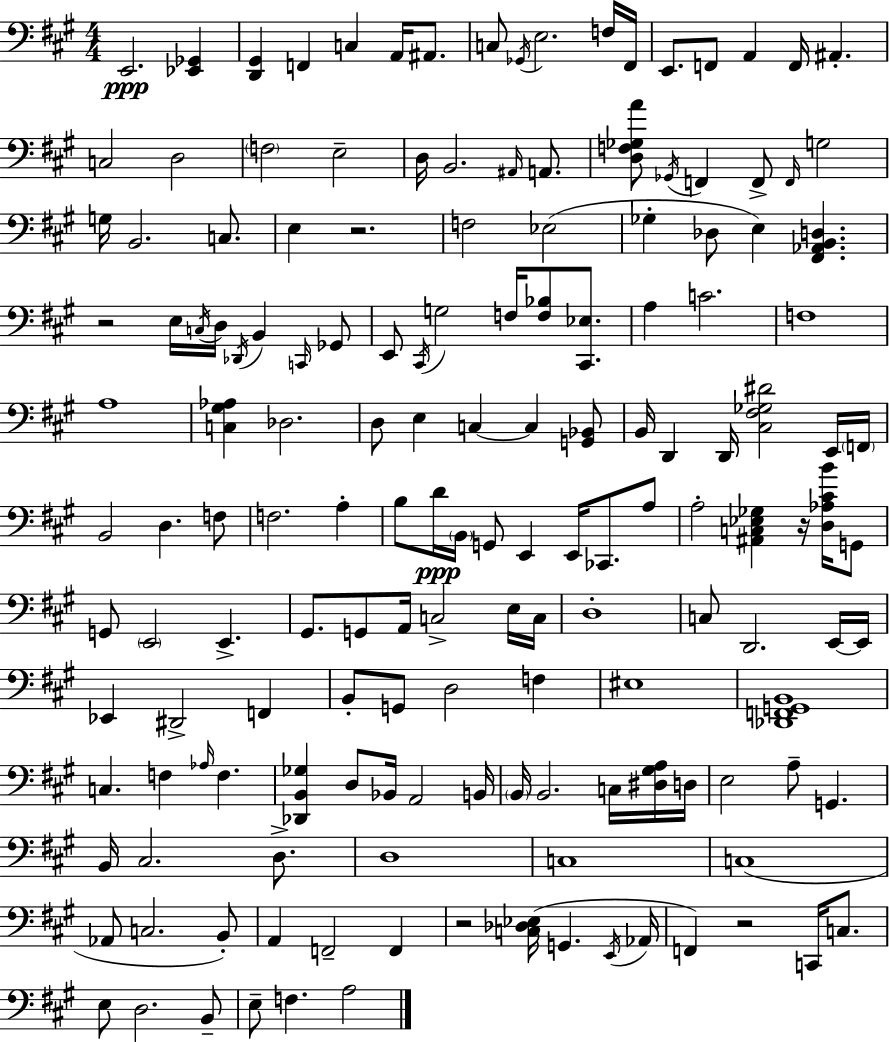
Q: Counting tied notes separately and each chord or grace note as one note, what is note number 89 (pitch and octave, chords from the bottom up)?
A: G2